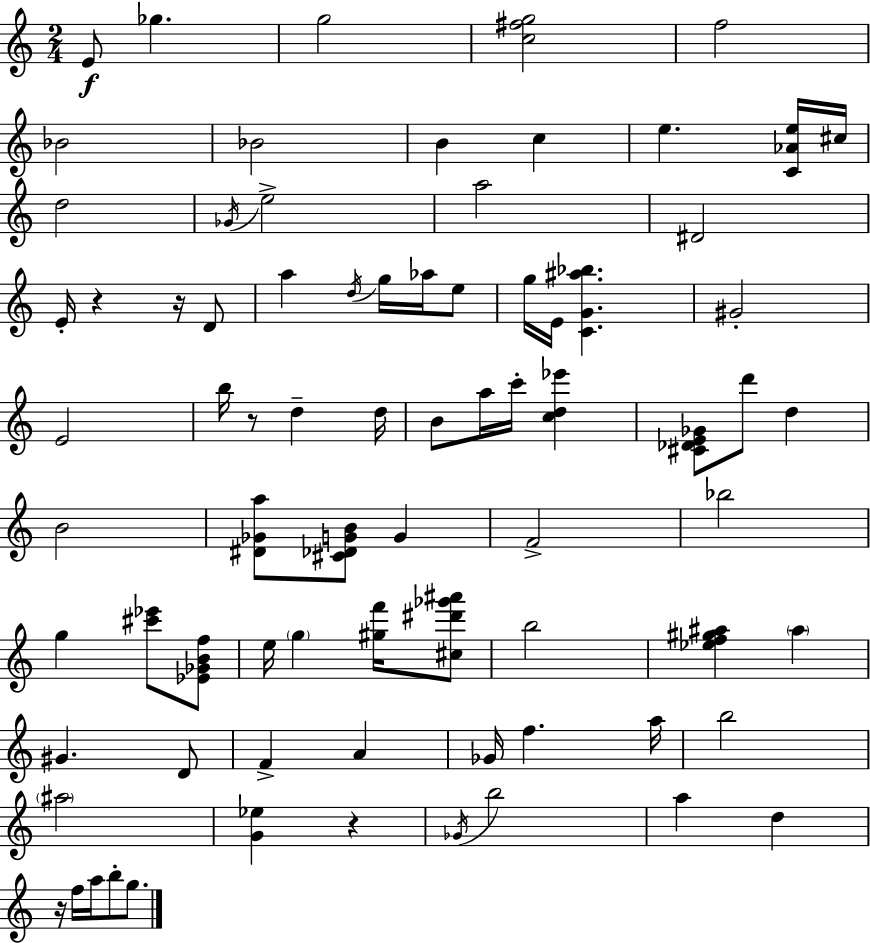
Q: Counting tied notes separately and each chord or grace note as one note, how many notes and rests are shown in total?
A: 78